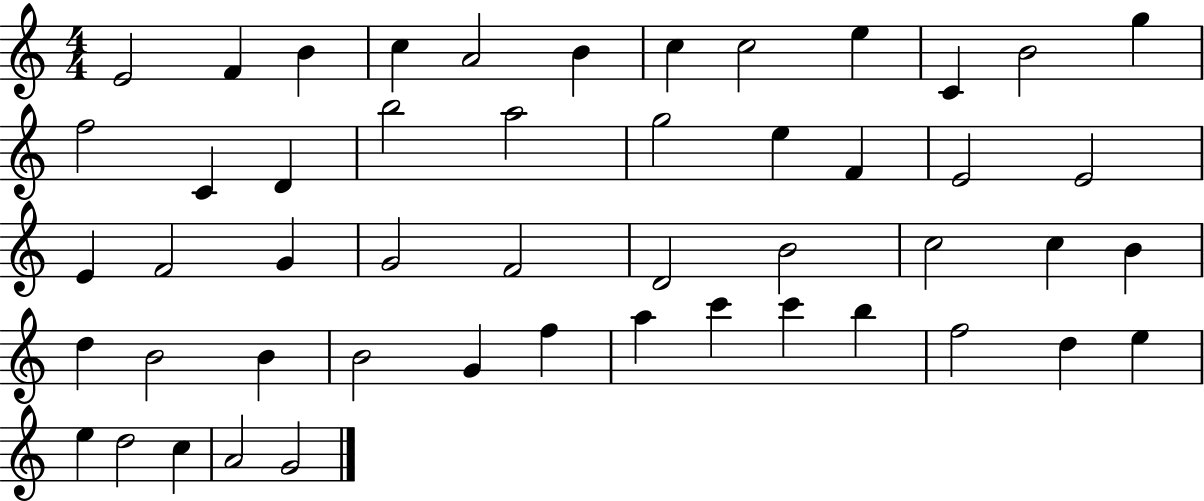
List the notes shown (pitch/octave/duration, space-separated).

E4/h F4/q B4/q C5/q A4/h B4/q C5/q C5/h E5/q C4/q B4/h G5/q F5/h C4/q D4/q B5/h A5/h G5/h E5/q F4/q E4/h E4/h E4/q F4/h G4/q G4/h F4/h D4/h B4/h C5/h C5/q B4/q D5/q B4/h B4/q B4/h G4/q F5/q A5/q C6/q C6/q B5/q F5/h D5/q E5/q E5/q D5/h C5/q A4/h G4/h